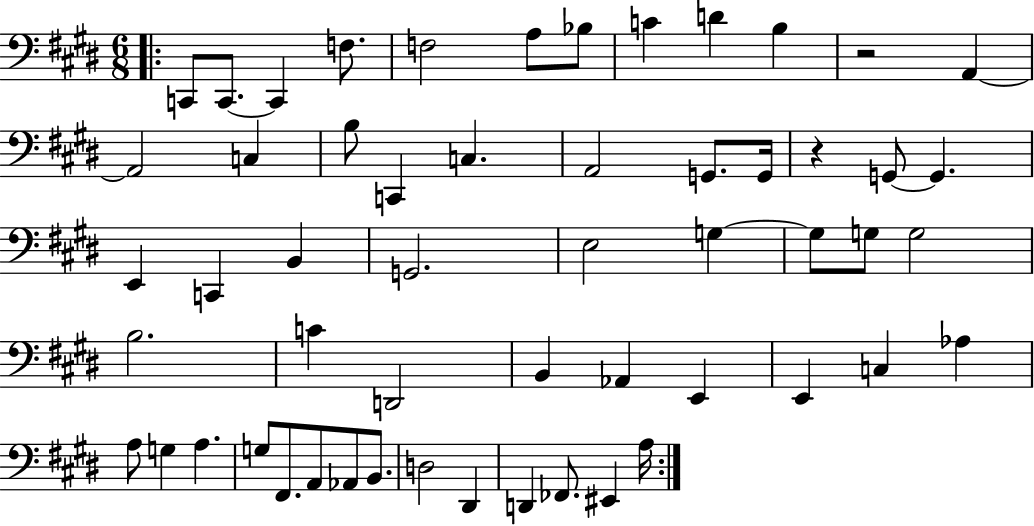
X:1
T:
M:6/8
L:1/8
K:E clef=bass
|: =C,, =C,,3/2- =C,,2 =F,3/2 | =F,4 A, _B, | =C2 =D2 B,2 | z4 A,,2- |
A,,4 =C,2 | B, =C,,2 =C,3 | A,,4 =G,,3/2 =G,,/2 | z2 =G,,- =G,,3 |
E,,2 =C,,2 B,,2 | =G,,6 | E,4 =G,2- | =G, =G, =G,4 |
B,6 | =C2 =D,,4 | B,,2 _A,,2 E,,2 | E,,2 =C,2 _A,2 |
A, =G,2 A,3 | =G, F,,3/2 A,, _A,, B,,3/2 | =D,4 ^D,,2 | =D,,2 _F,,3/2 ^E,,2 A,/2 :|